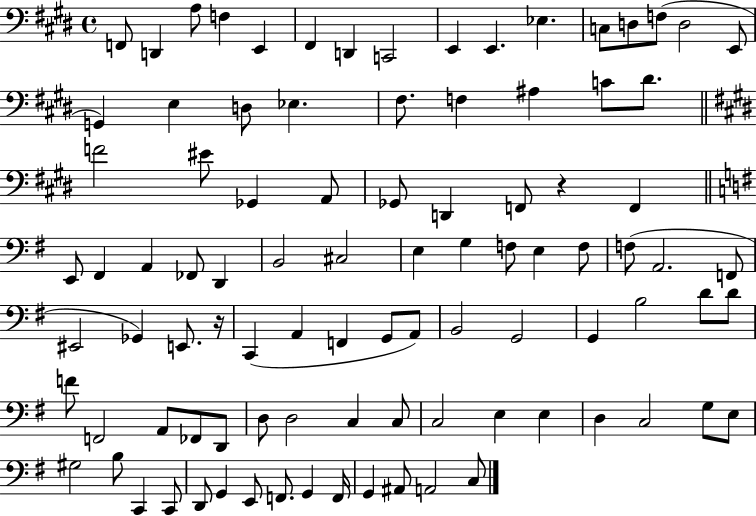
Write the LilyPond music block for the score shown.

{
  \clef bass
  \time 4/4
  \defaultTimeSignature
  \key e \major
  f,8 d,4 a8 f4 e,4 | fis,4 d,4 c,2 | e,4 e,4. ees4. | c8 d8 f8( d2 e,8 | \break g,4) e4 d8 ees4. | fis8. f4 ais4 c'8 dis'8. | \bar "||" \break \key e \major f'2 eis'8 ges,4 a,8 | ges,8 d,4 f,8 r4 f,4 | \bar "||" \break \key g \major e,8 fis,4 a,4 fes,8 d,4 | b,2 cis2 | e4 g4 f8 e4 f8 | f8( a,2. f,8 | \break eis,2 ges,4) e,8. r16 | c,4( a,4 f,4 g,8 a,8) | b,2 g,2 | g,4 b2 d'8 d'8 | \break f'8 f,2 a,8 fes,8 d,8 | d8 d2 c4 c8 | c2 e4 e4 | d4 c2 g8 e8 | \break gis2 b8 c,4 c,8 | d,8 g,4 e,8 f,8. g,4 f,16 | g,4 ais,8 a,2 c8 | \bar "|."
}